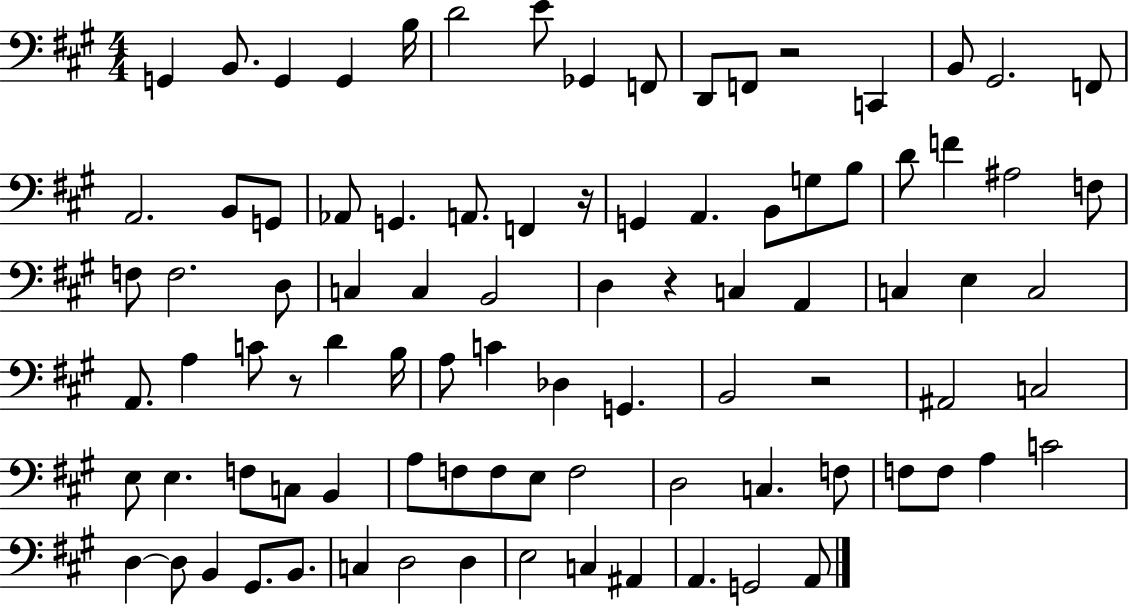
{
  \clef bass
  \numericTimeSignature
  \time 4/4
  \key a \major
  g,4 b,8. g,4 g,4 b16 | d'2 e'8 ges,4 f,8 | d,8 f,8 r2 c,4 | b,8 gis,2. f,8 | \break a,2. b,8 g,8 | aes,8 g,4. a,8. f,4 r16 | g,4 a,4. b,8 g8 b8 | d'8 f'4 ais2 f8 | \break f8 f2. d8 | c4 c4 b,2 | d4 r4 c4 a,4 | c4 e4 c2 | \break a,8. a4 c'8 r8 d'4 b16 | a8 c'4 des4 g,4. | b,2 r2 | ais,2 c2 | \break e8 e4. f8 c8 b,4 | a8 f8 f8 e8 f2 | d2 c4. f8 | f8 f8 a4 c'2 | \break d4~ d8 b,4 gis,8. b,8. | c4 d2 d4 | e2 c4 ais,4 | a,4. g,2 a,8 | \break \bar "|."
}